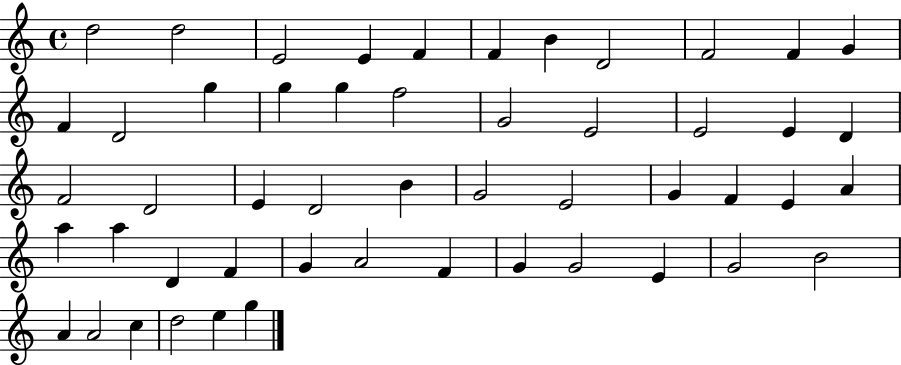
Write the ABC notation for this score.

X:1
T:
M:C
L:1/8
K:C
d4 d4 | E4 E2 F2 | F2 B2 D4 | F4 F2 G2 |
F2 D4 g2 | g2 g2 f4 | G4 E4 | E4 E2 D2 |
F4 D4 | E2 D4 B2 | G4 E4 | G2 F2 E2 A2 |
a2 a2 D2 F2 | G2 A4 F2 | G2 G4 E2 | G4 B4 |
A2 A4 c2 | d4 e2 g2 |]